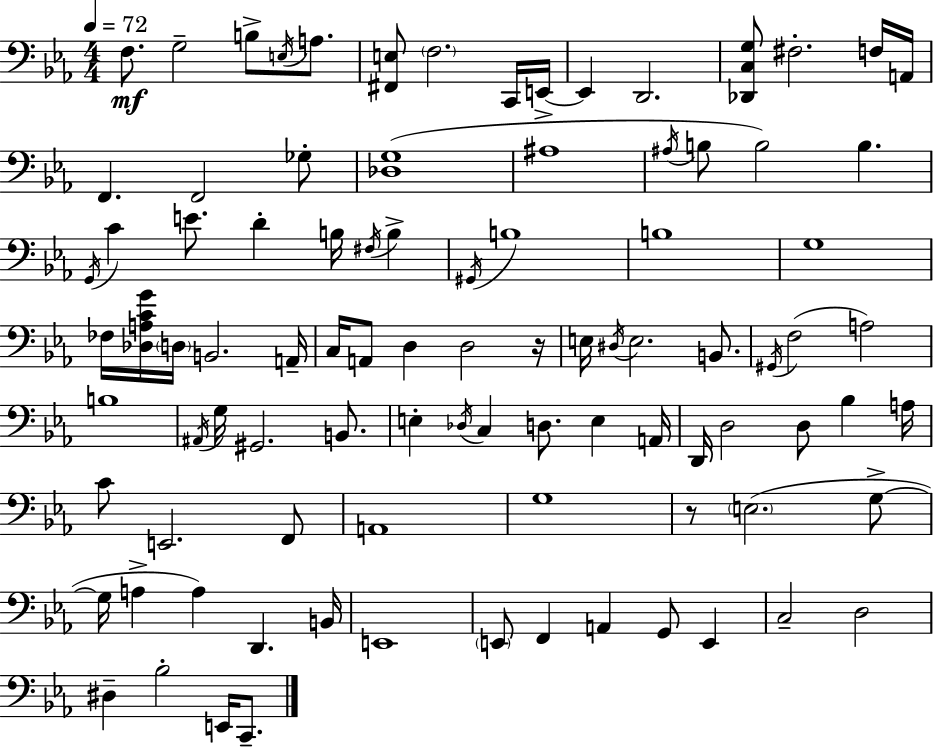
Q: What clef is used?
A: bass